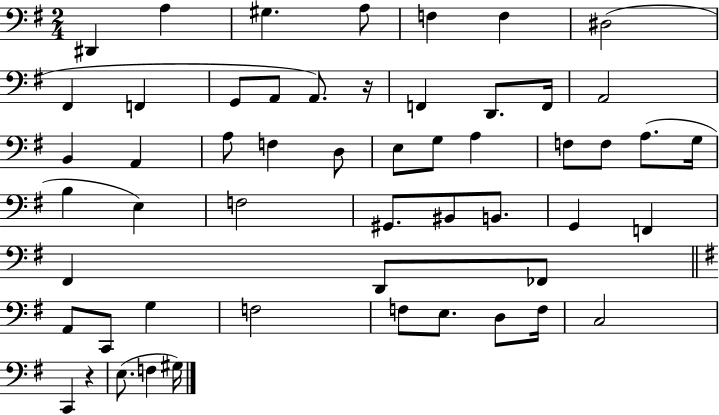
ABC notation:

X:1
T:
M:2/4
L:1/8
K:G clef=bass
^D,,2 A,2 | ^G,3 A, | =F,2 =F,2 | (^D,4 |
F,,2 =F,,2 | G,, A,, A,,3/2) z/2 | =F,,2 D,,3/2 =F,,/2 | A,,4 |
B,,2 A,,2 | A, =F,2 D, | E, G, A,2 | =F, =F, (A,3/2 G,/2 |
B,2 E,2) | =F,4 | ^G,,3/2 ^B,, =B,,3/2 | G,,2 =F,,2 |
F,,2 D,, _F,, ||
K:G clef=bass
A,, C,, G,2 | =F,4 | =F, E,3/2 D, =F,/2 | C,4 |
C,,2 z2 | (E,3/2 =F,2 ^G,/2) |]